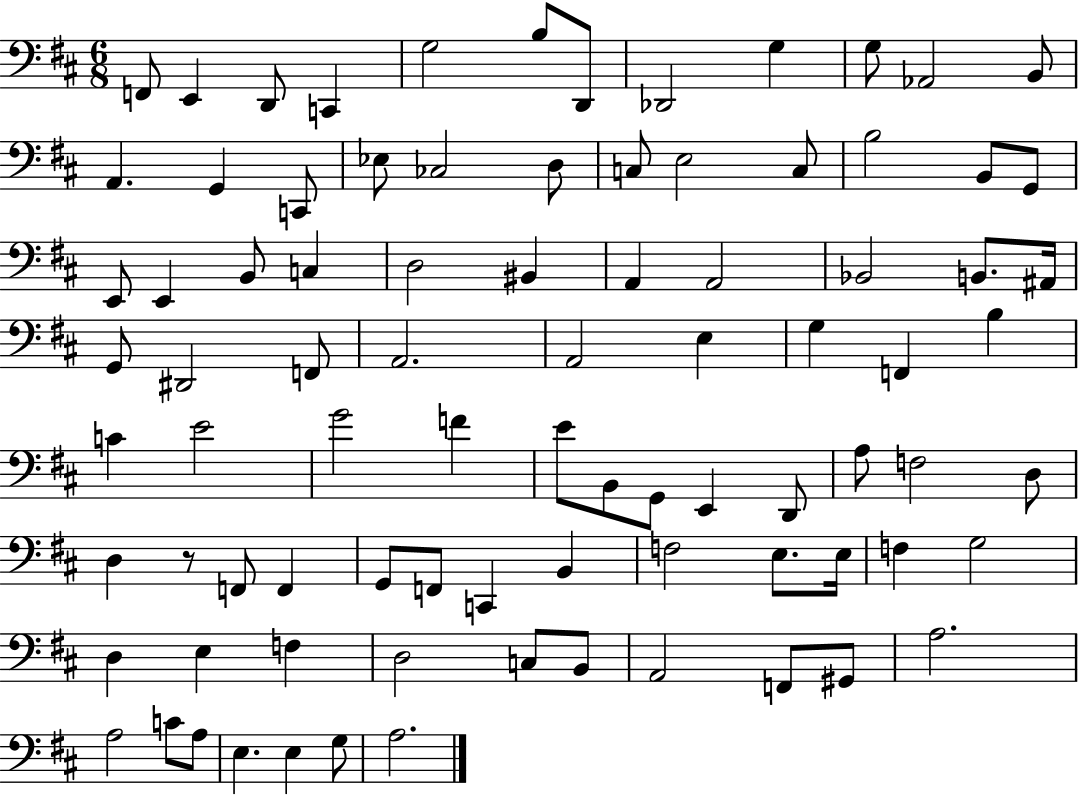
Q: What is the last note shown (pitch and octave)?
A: A3